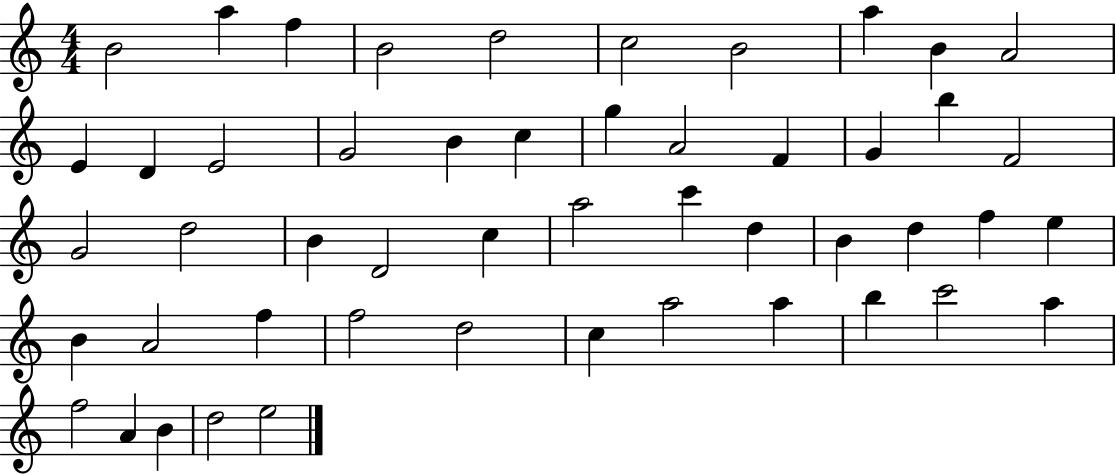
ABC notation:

X:1
T:
M:4/4
L:1/8
K:C
B4 a2 f2 | B4 d4 | c4 B4 | a2 B2 A4 |
E2 D2 E4 | G4 B2 c2 | g2 A4 F2 | G2 b2 F4 |
G4 d4 | B2 D4 c2 | a4 c'2 d2 | B2 d2 f2 e2 |
B2 A4 f2 | f4 d4 | c2 a4 a2 | b2 c'4 a2 |
f4 A2 B2 | d4 e4 |]